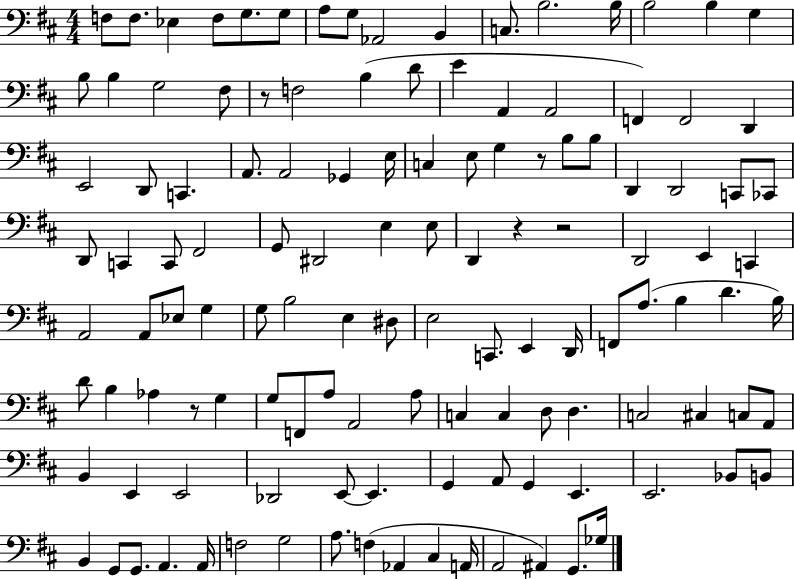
X:1
T:
M:4/4
L:1/8
K:D clef=bass
=F, =F,3/2 _E,2 =F, G,3/2 G, | A, G, _A,,4 B,,2 | =C,3/2 B,6 B,/2 | B,4 B,2 G,2 |
B, B,2 G,4 F, | z =F,4 (B,2 D | E2 A,,2 A,,4 | =F,,2) =F,,4 D,,2 |
E,,4 D,, =C,,3 | A,,3/2 A,,4 _G,,2 E,/2 | =C,2 E, G,2 z B, B, | D,,2 D,,4 =C,, _C,, |
D,, =C,,2 =C,, F,,4 | G,, ^D,,4 E,2 E, | D,,2 z2 z4 | D,,4 E,,2 =C,,2 |
A,,4 A,, _E, G,2 | G, B,4 E,2 ^D, | E,4 =C,,3/2 E,,2 D,,/2 | =F,, (A,3/2 B,2 D3 B,/2) |
D B,2 _A,2 z G,2 | G, =F,, A, A,,4 A, | =C,2 =C,2 D, D,3 | =C,4 ^C,2 =C, A,, |
B,,2 E,,2 E,,4 | _D,,4 E,,- E,,3 | G,,2 A,, G,,2 E,,3 | E,,6 _B,, =B,, |
B,,2 G,, G,,3/2 A,,3 A,,/2 | =F,4 G,4 | A,3/2 (=F,2 _A,,2 C,2 =A,,/2 | A,,4 ^A,,2) G,,3/2 _G,/2 |]